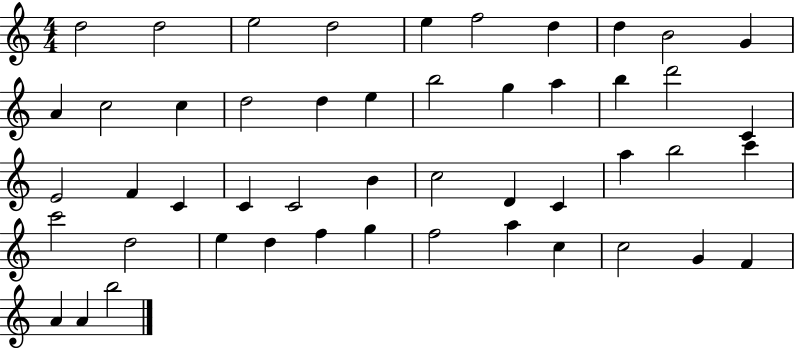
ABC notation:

X:1
T:
M:4/4
L:1/8
K:C
d4 d4 | e4 d4 | e2 f4 d2 | d2 B4 G2 |
A2 c4 c2 | d4 d2 e2 | b4 g2 a2 | b2 d'4 C2 |
E4 F2 C2 | C2 C4 B2 | c4 D2 C2 | a2 b4 c'2 |
c'4 d4 | e2 d2 f2 g2 | f4 a2 c2 | c4 G2 F2 |
A2 A2 b4 |]